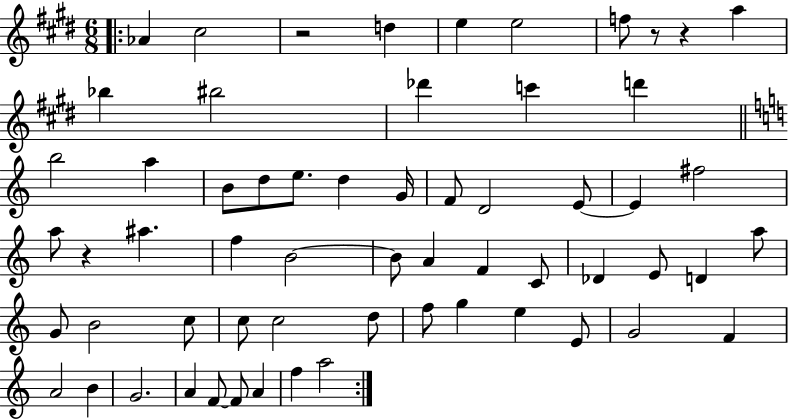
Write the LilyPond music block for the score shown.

{
  \clef treble
  \numericTimeSignature
  \time 6/8
  \key e \major
  \repeat volta 2 { \bar ".|:" aes'4 cis''2 | r2 d''4 | e''4 e''2 | f''8 r8 r4 a''4 | \break bes''4 bis''2 | des'''4 c'''4 d'''4 | \bar "||" \break \key c \major b''2 a''4 | b'8 d''8 e''8. d''4 g'16 | f'8 d'2 e'8~ | e'4 fis''2 | \break a''8 r4 ais''4. | f''4 b'2~ | b'8 a'4 f'4 c'8 | des'4 e'8 d'4 a''8 | \break g'8 b'2 c''8 | c''8 c''2 d''8 | f''8 g''4 e''4 e'8 | g'2 f'4 | \break a'2 b'4 | g'2. | a'4 f'8~ f'8 a'4 | f''4 a''2 | \break }
}